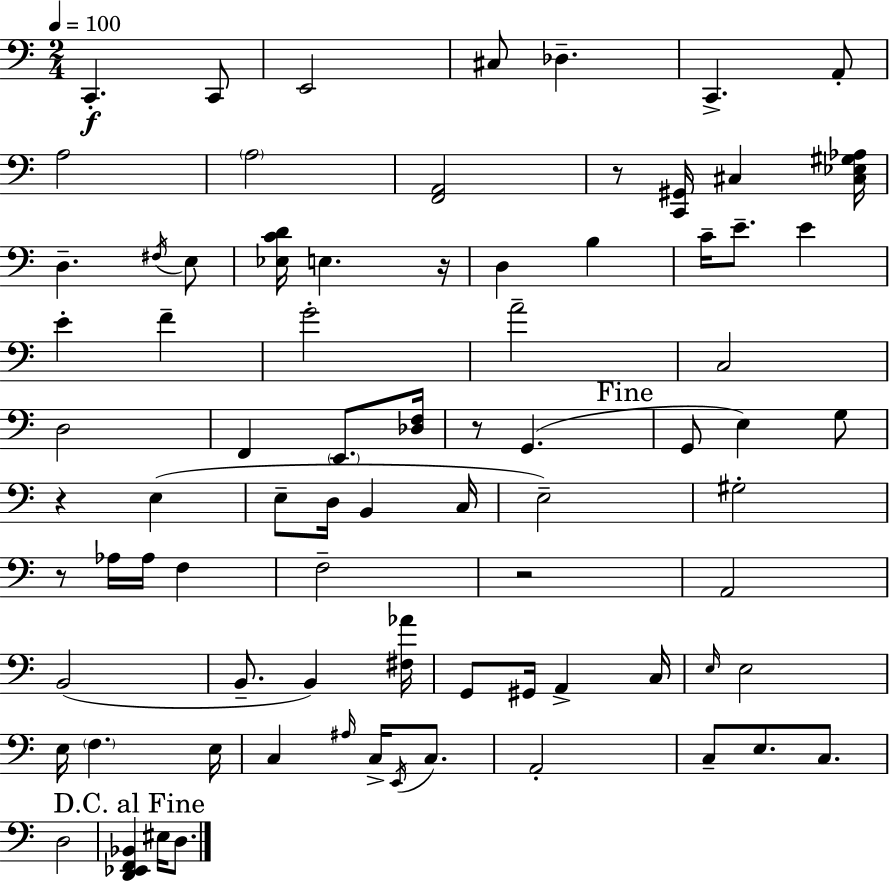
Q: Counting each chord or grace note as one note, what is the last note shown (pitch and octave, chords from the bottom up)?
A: D3